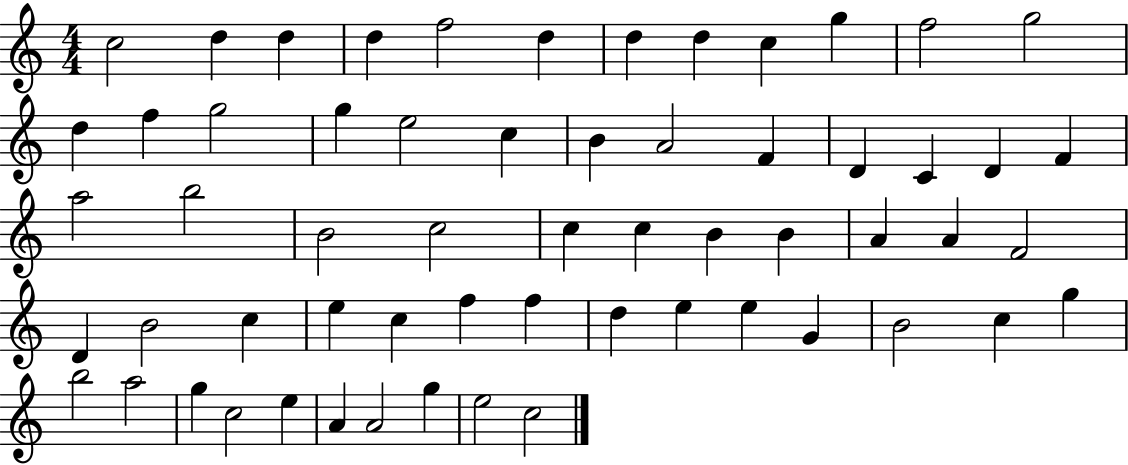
{
  \clef treble
  \numericTimeSignature
  \time 4/4
  \key c \major
  c''2 d''4 d''4 | d''4 f''2 d''4 | d''4 d''4 c''4 g''4 | f''2 g''2 | \break d''4 f''4 g''2 | g''4 e''2 c''4 | b'4 a'2 f'4 | d'4 c'4 d'4 f'4 | \break a''2 b''2 | b'2 c''2 | c''4 c''4 b'4 b'4 | a'4 a'4 f'2 | \break d'4 b'2 c''4 | e''4 c''4 f''4 f''4 | d''4 e''4 e''4 g'4 | b'2 c''4 g''4 | \break b''2 a''2 | g''4 c''2 e''4 | a'4 a'2 g''4 | e''2 c''2 | \break \bar "|."
}